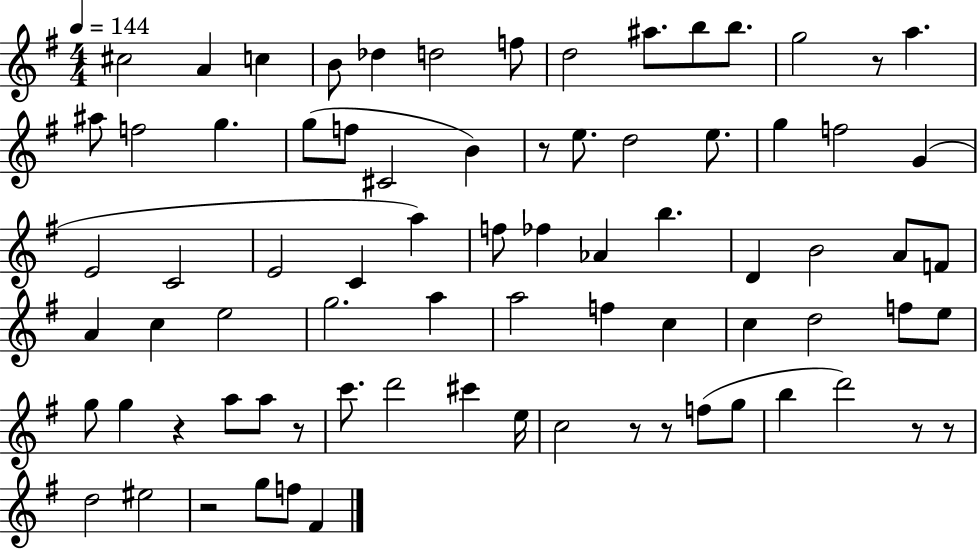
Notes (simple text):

C#5/h A4/q C5/q B4/e Db5/q D5/h F5/e D5/h A#5/e. B5/e B5/e. G5/h R/e A5/q. A#5/e F5/h G5/q. G5/e F5/e C#4/h B4/q R/e E5/e. D5/h E5/e. G5/q F5/h G4/q E4/h C4/h E4/h C4/q A5/q F5/e Fb5/q Ab4/q B5/q. D4/q B4/h A4/e F4/e A4/q C5/q E5/h G5/h. A5/q A5/h F5/q C5/q C5/q D5/h F5/e E5/e G5/e G5/q R/q A5/e A5/e R/e C6/e. D6/h C#6/q E5/s C5/h R/e R/e F5/e G5/e B5/q D6/h R/e R/e D5/h E#5/h R/h G5/e F5/e F#4/q